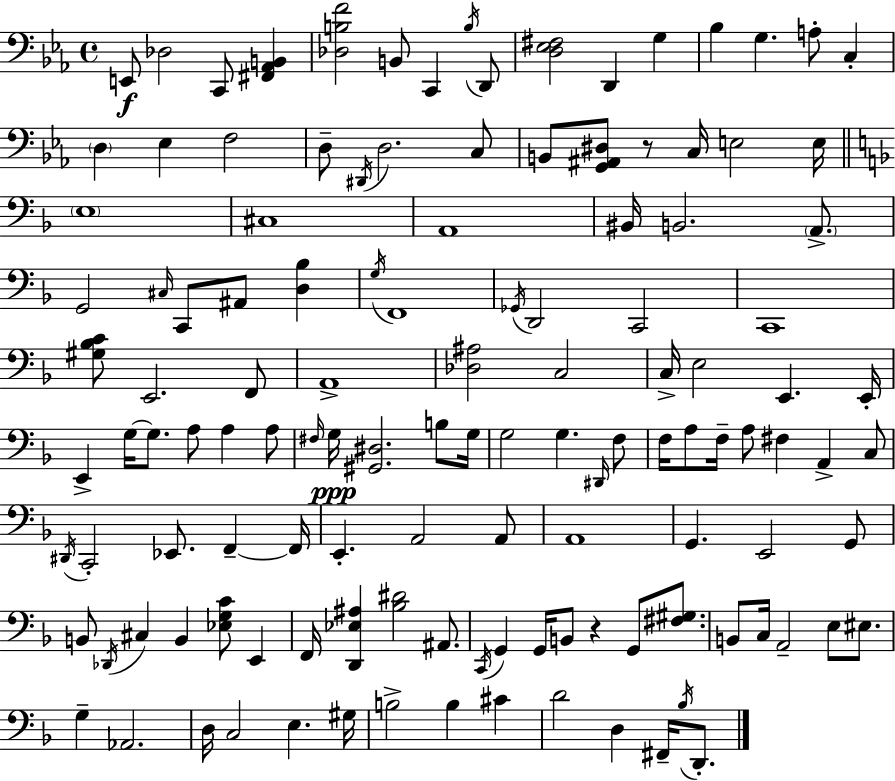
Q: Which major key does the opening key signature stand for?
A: Eb major